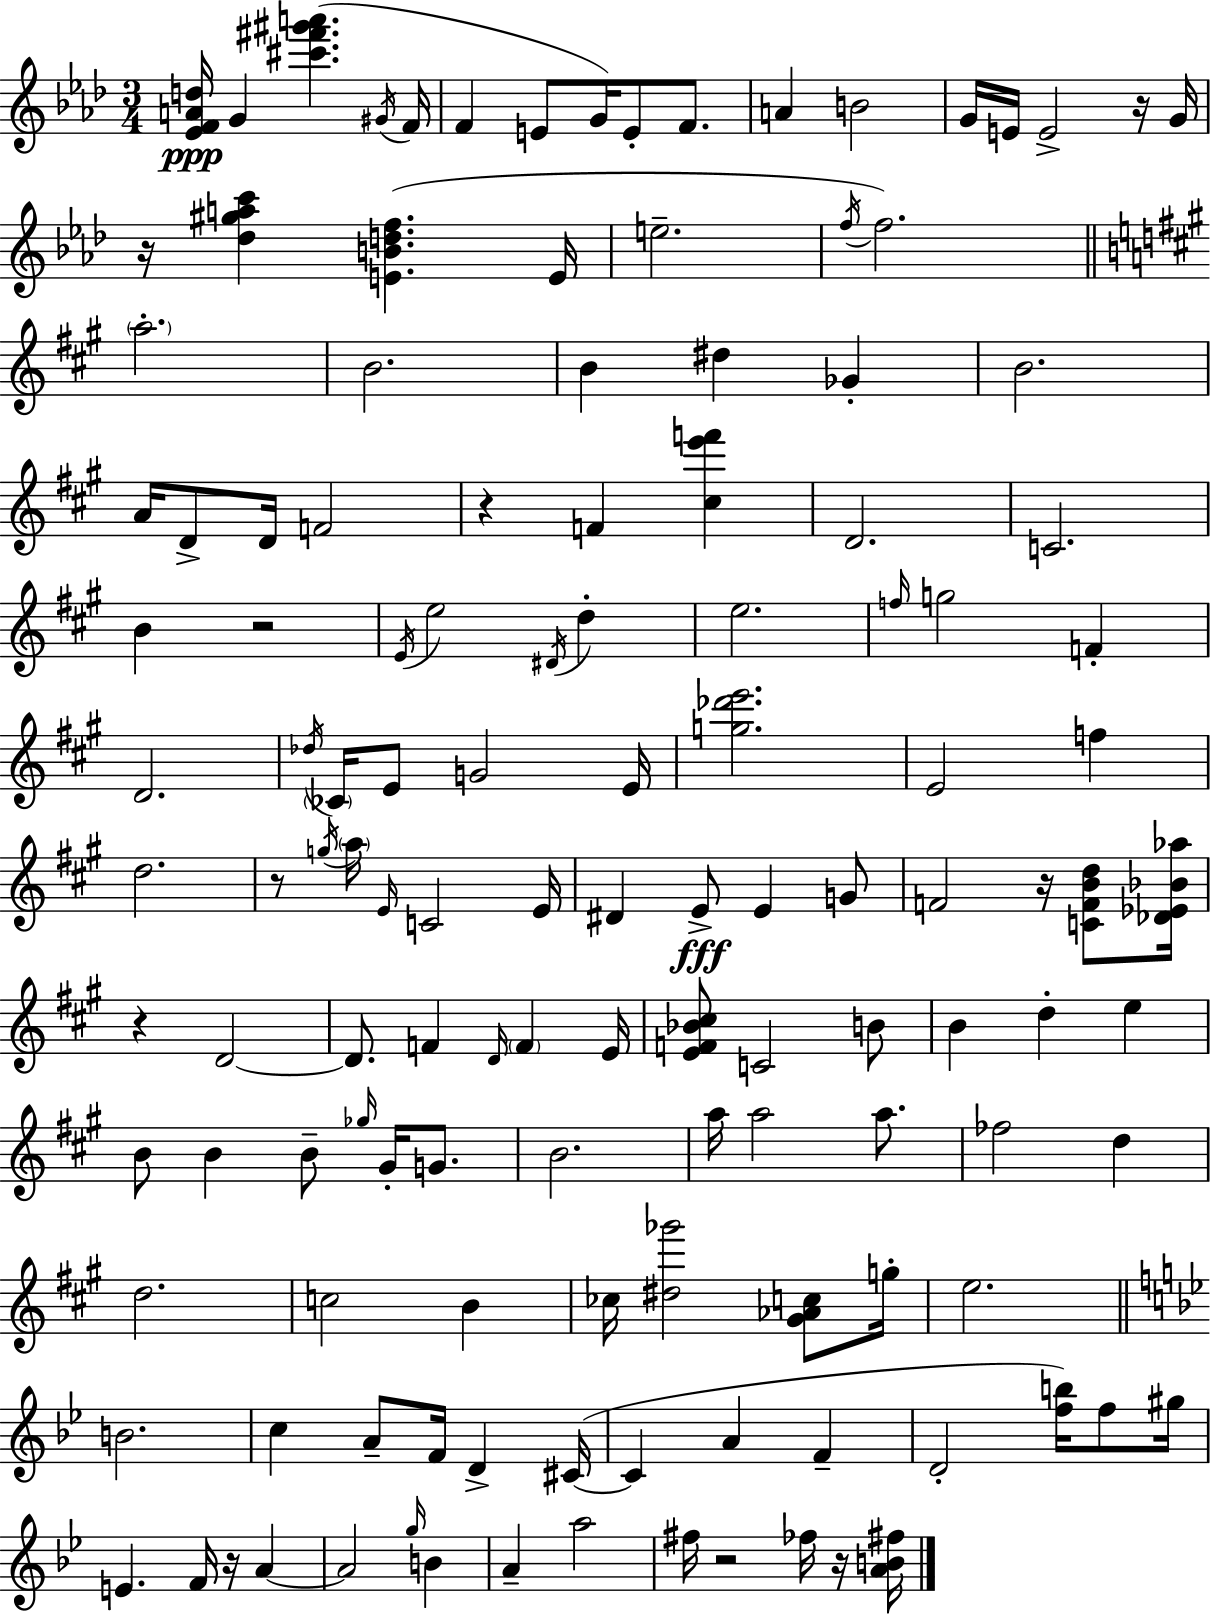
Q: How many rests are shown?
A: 10